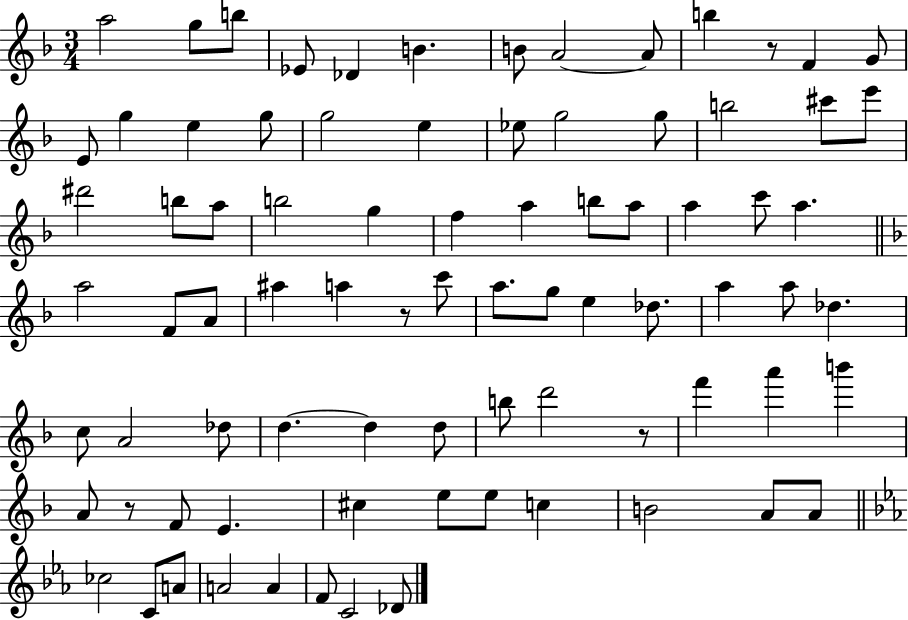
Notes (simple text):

A5/h G5/e B5/e Eb4/e Db4/q B4/q. B4/e A4/h A4/e B5/q R/e F4/q G4/e E4/e G5/q E5/q G5/e G5/h E5/q Eb5/e G5/h G5/e B5/h C#6/e E6/e D#6/h B5/e A5/e B5/h G5/q F5/q A5/q B5/e A5/e A5/q C6/e A5/q. A5/h F4/e A4/e A#5/q A5/q R/e C6/e A5/e. G5/e E5/q Db5/e. A5/q A5/e Db5/q. C5/e A4/h Db5/e D5/q. D5/q D5/e B5/e D6/h R/e F6/q A6/q B6/q A4/e R/e F4/e E4/q. C#5/q E5/e E5/e C5/q B4/h A4/e A4/e Cb5/h C4/e A4/e A4/h A4/q F4/e C4/h Db4/e